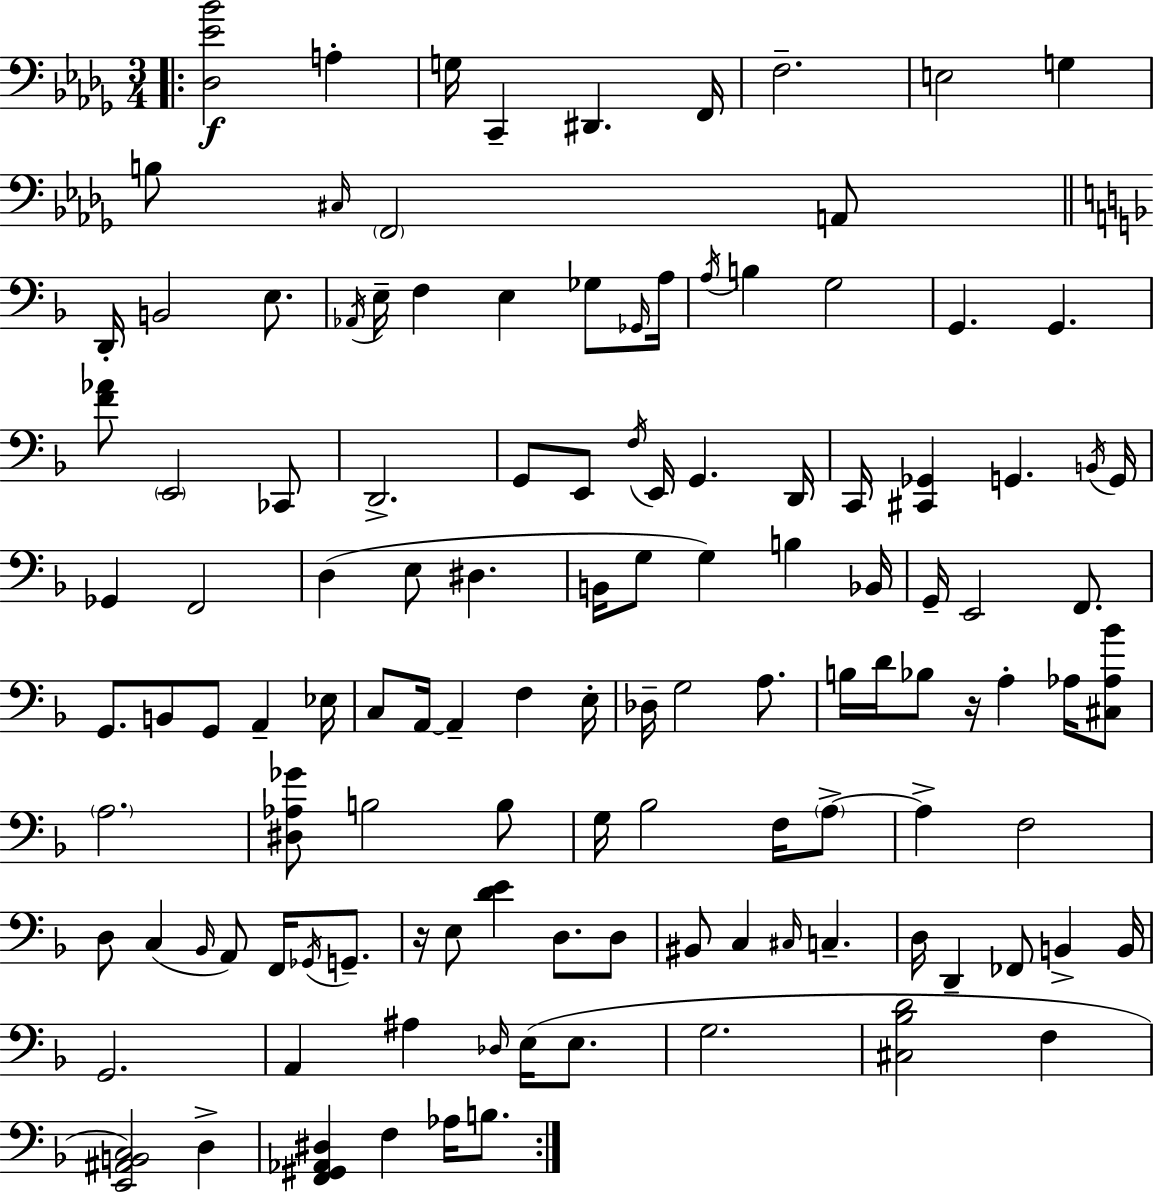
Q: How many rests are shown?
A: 2